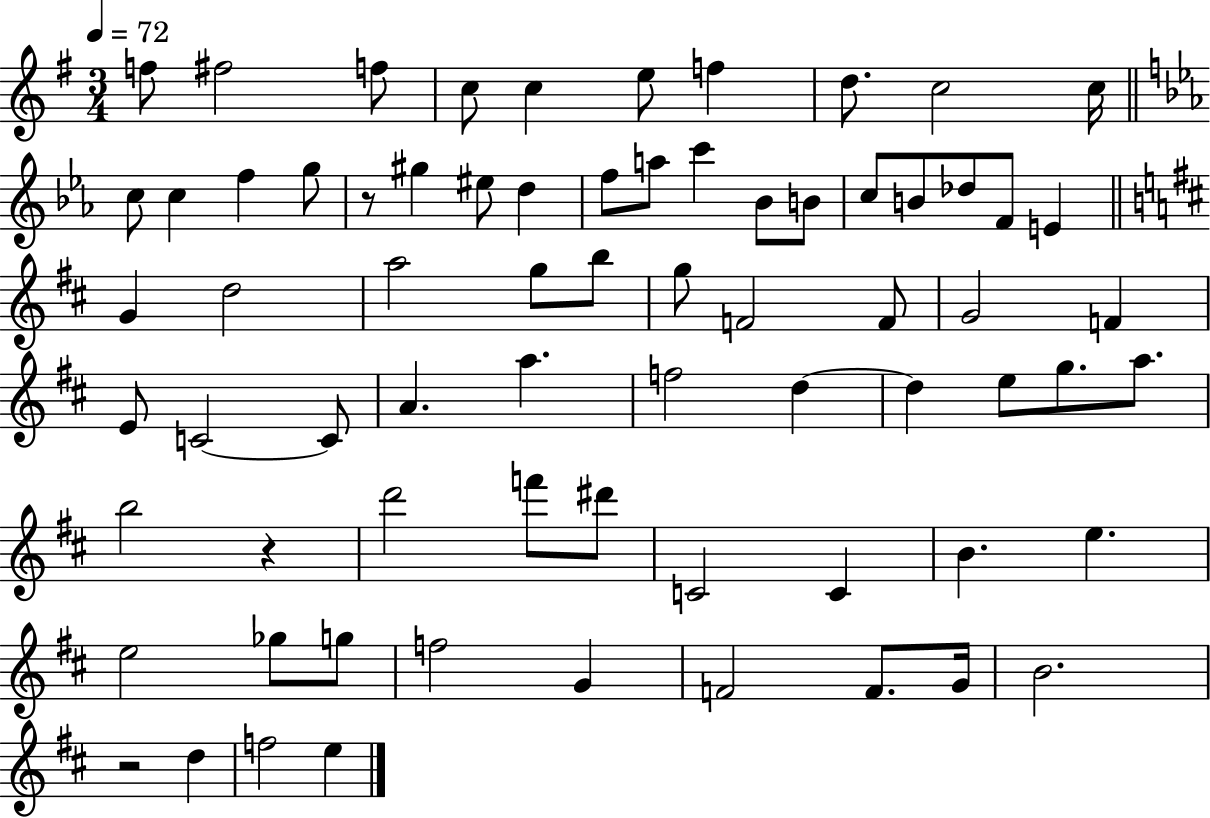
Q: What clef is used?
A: treble